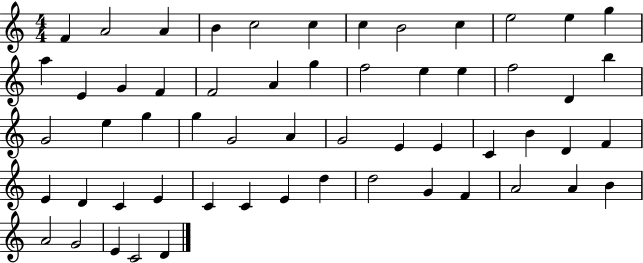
F4/q A4/h A4/q B4/q C5/h C5/q C5/q B4/h C5/q E5/h E5/q G5/q A5/q E4/q G4/q F4/q F4/h A4/q G5/q F5/h E5/q E5/q F5/h D4/q B5/q G4/h E5/q G5/q G5/q G4/h A4/q G4/h E4/q E4/q C4/q B4/q D4/q F4/q E4/q D4/q C4/q E4/q C4/q C4/q E4/q D5/q D5/h G4/q F4/q A4/h A4/q B4/q A4/h G4/h E4/q C4/h D4/q